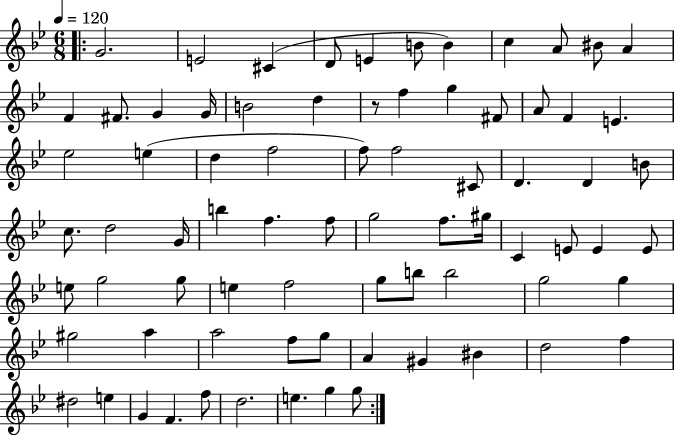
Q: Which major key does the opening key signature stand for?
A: Bb major